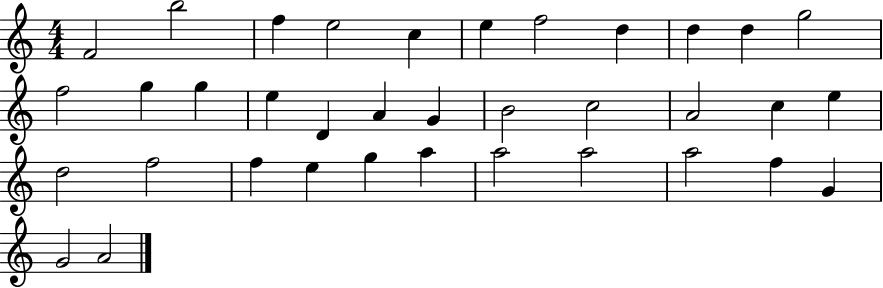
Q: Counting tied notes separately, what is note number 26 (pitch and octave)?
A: F5